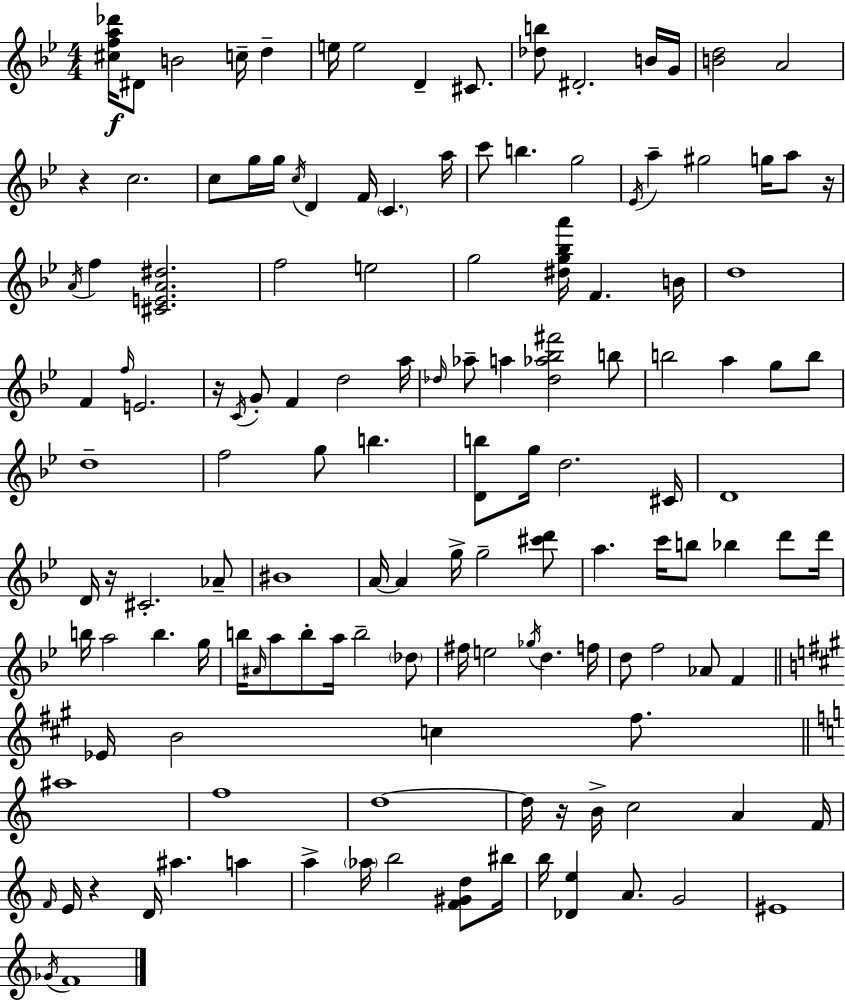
{
  \clef treble
  \numericTimeSignature
  \time 4/4
  \key bes \major
  <cis'' f'' a'' des'''>16\f dis'8 b'2 c''16-- d''4-- | e''16 e''2 d'4-- cis'8. | <des'' b''>8 dis'2.-. b'16 g'16 | <b' d''>2 a'2 | \break r4 c''2. | c''8 g''16 g''16 \acciaccatura { c''16 } d'4 f'16 \parenthesize c'4. a''16 | c'''8 b''4. g''2 | \acciaccatura { ees'16 } a''4-- gis''2 g''16 a''8 r16 | \break \acciaccatura { a'16 } f''4 <cis' e' a' dis''>2. | f''2 e''2 | g''2 <dis'' g'' bes'' a'''>16 f'4. b'16 | d''1 | \break f'4 \grace { f''16 } e'2. | r16 \acciaccatura { c'16 } g'8-. f'4 d''2 a''16 | \grace { des''16 } aes''8-- a''4 <des'' aes'' bes'' fis'''>2 b''8 | b''2 a''4 g''8 b''8 | \break d''1-- | f''2 g''8 b''4. | <d' b''>8 g''16 d''2. cis'16 | d'1 | \break d'16 r16 cis'2.-. aes'8-- | bis'1 | a'16~ a'4 g''16-> g''2-- <cis''' d'''>8 | a''4. c'''16 b''8 bes''4 d'''8 d'''16 | \break b''16 a''2 b''4. g''16 | b''16 \grace { ais'16 } a''8 b''8-. a''16 b''2-- \parenthesize des''8 | fis''16 e''2 \acciaccatura { ges''16 } d''4. f''16 | d''8 f''2 aes'8 f'4 | \break \bar "||" \break \key a \major ees'16 b'2 c''4 fis''8. | \bar "||" \break \key a \minor ais''1 | f''1 | d''1~ | d''16 r16 b'16-> c''2 a'4 f'16 | \break \grace { f'16 } e'16 r4 d'16 ais''4. a''4 | a''4-> \parenthesize aes''16 b''2 <f' gis' d''>8 bis''16 | b''16 <des' e''>4 a'8. g'2 | eis'1 | \break \acciaccatura { ges'16 } f'1 | \bar "|."
}